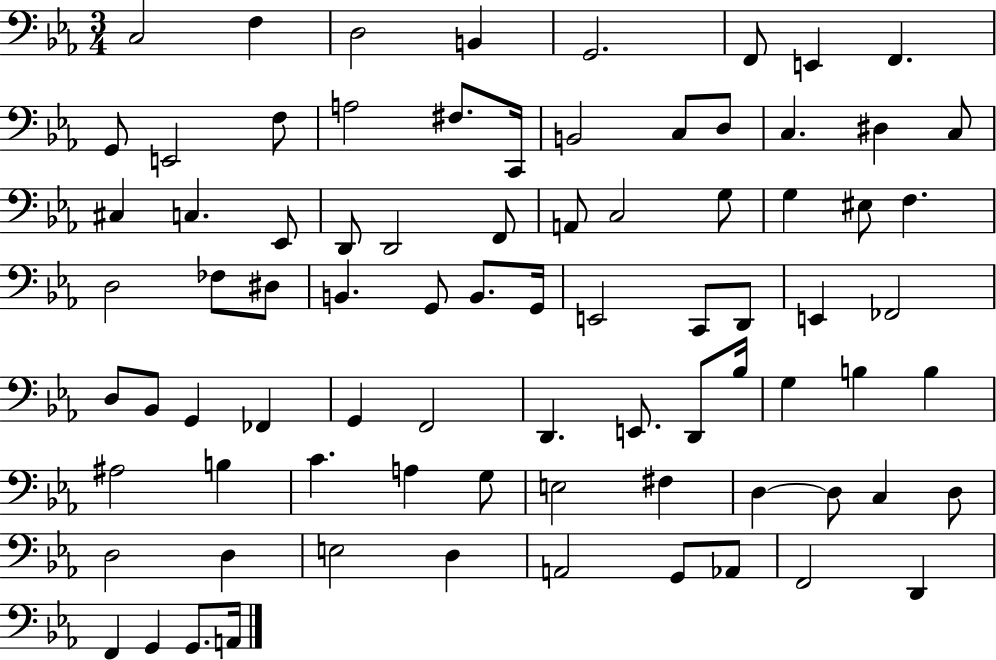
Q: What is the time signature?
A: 3/4